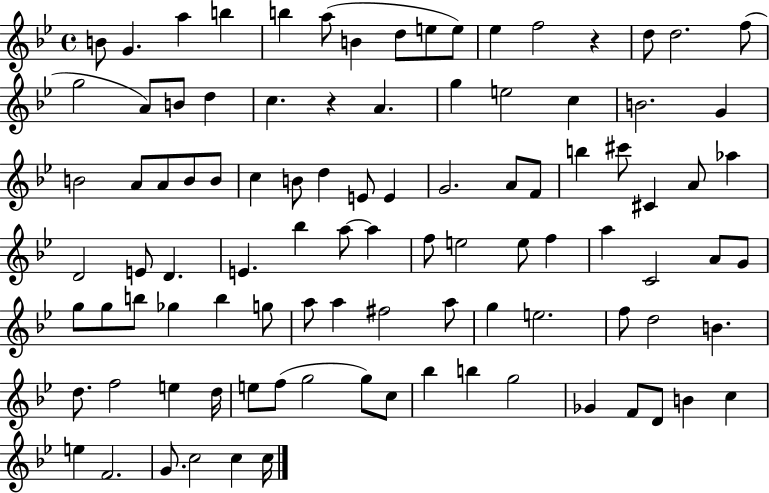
{
  \clef treble
  \time 4/4
  \defaultTimeSignature
  \key bes \major
  b'8 g'4. a''4 b''4 | b''4 a''8( b'4 d''8 e''8 e''8) | ees''4 f''2 r4 | d''8 d''2. f''8( | \break g''2 a'8) b'8 d''4 | c''4. r4 a'4. | g''4 e''2 c''4 | b'2. g'4 | \break b'2 a'8 a'8 b'8 b'8 | c''4 b'8 d''4 e'8 e'4 | g'2. a'8 f'8 | b''4 cis'''8 cis'4 a'8 aes''4 | \break d'2 e'8 d'4. | e'4. bes''4 a''8~ a''4 | f''8 e''2 e''8 f''4 | a''4 c'2 a'8 g'8 | \break g''8 g''8 b''8 ges''4 b''4 g''8 | a''8 a''4 fis''2 a''8 | g''4 e''2. | f''8 d''2 b'4. | \break d''8. f''2 e''4 d''16 | e''8 f''8( g''2 g''8) c''8 | bes''4 b''4 g''2 | ges'4 f'8 d'8 b'4 c''4 | \break e''4 f'2. | g'8. c''2 c''4 c''16 | \bar "|."
}